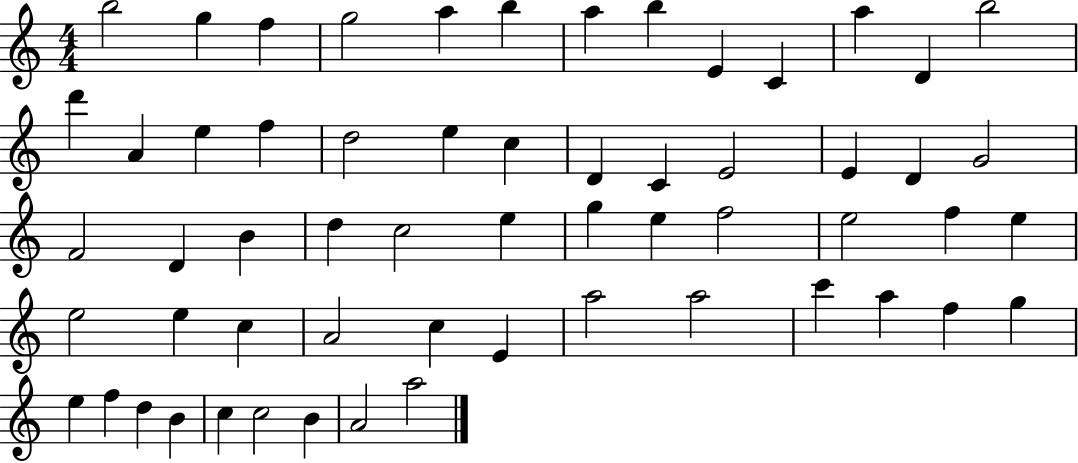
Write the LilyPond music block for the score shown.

{
  \clef treble
  \numericTimeSignature
  \time 4/4
  \key c \major
  b''2 g''4 f''4 | g''2 a''4 b''4 | a''4 b''4 e'4 c'4 | a''4 d'4 b''2 | \break d'''4 a'4 e''4 f''4 | d''2 e''4 c''4 | d'4 c'4 e'2 | e'4 d'4 g'2 | \break f'2 d'4 b'4 | d''4 c''2 e''4 | g''4 e''4 f''2 | e''2 f''4 e''4 | \break e''2 e''4 c''4 | a'2 c''4 e'4 | a''2 a''2 | c'''4 a''4 f''4 g''4 | \break e''4 f''4 d''4 b'4 | c''4 c''2 b'4 | a'2 a''2 | \bar "|."
}